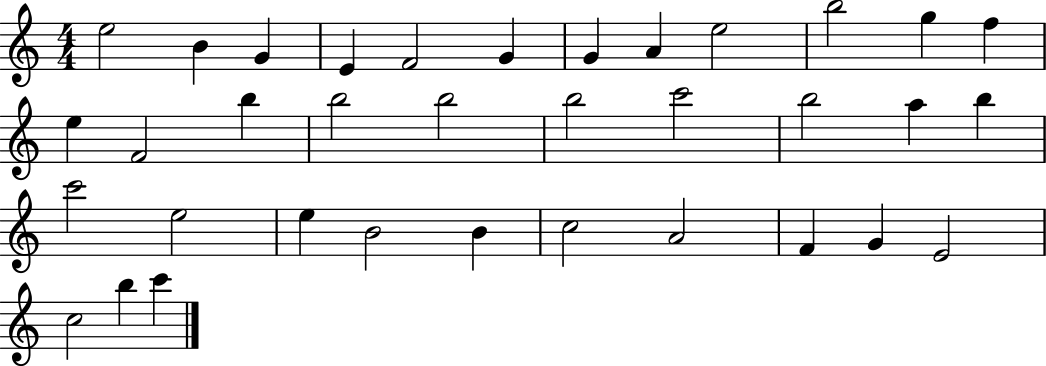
E5/h B4/q G4/q E4/q F4/h G4/q G4/q A4/q E5/h B5/h G5/q F5/q E5/q F4/h B5/q B5/h B5/h B5/h C6/h B5/h A5/q B5/q C6/h E5/h E5/q B4/h B4/q C5/h A4/h F4/q G4/q E4/h C5/h B5/q C6/q